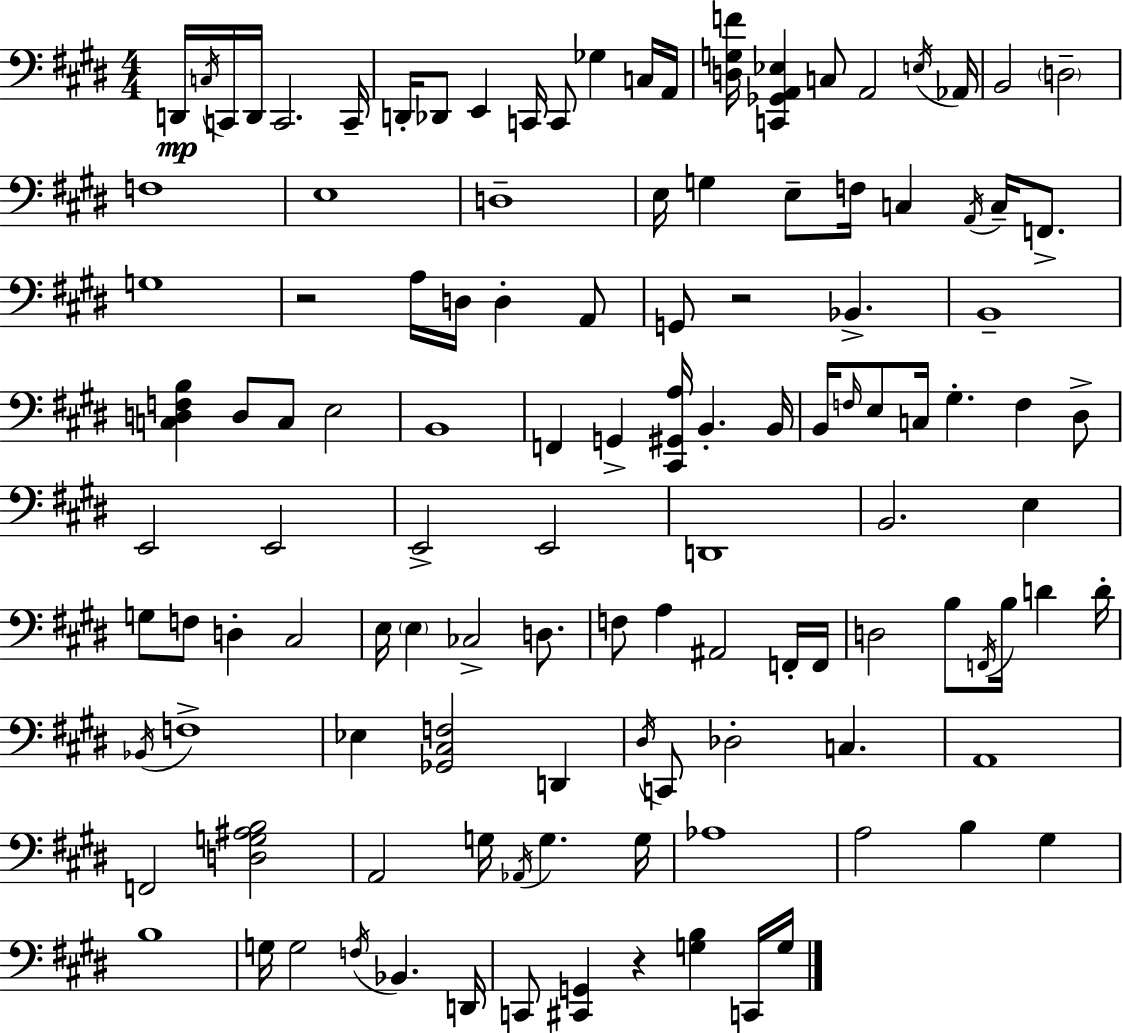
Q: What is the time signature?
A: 4/4